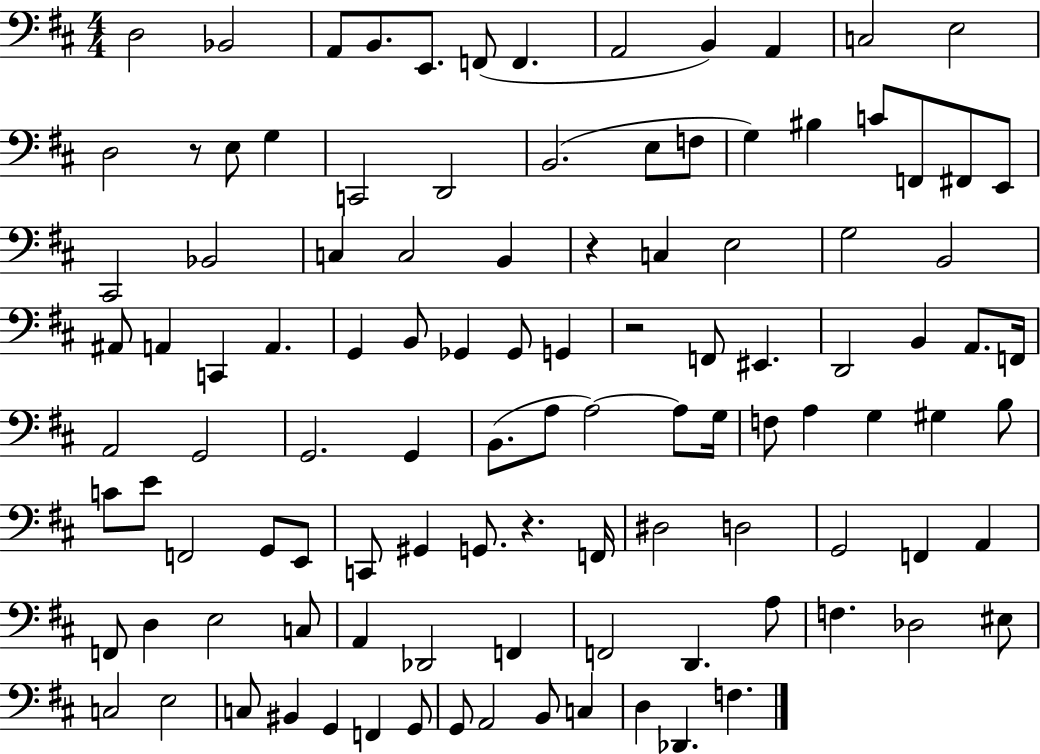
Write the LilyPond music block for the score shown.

{
  \clef bass
  \numericTimeSignature
  \time 4/4
  \key d \major
  d2 bes,2 | a,8 b,8. e,8. f,8( f,4. | a,2 b,4) a,4 | c2 e2 | \break d2 r8 e8 g4 | c,2 d,2 | b,2.( e8 f8 | g4) bis4 c'8 f,8 fis,8 e,8 | \break cis,2 bes,2 | c4 c2 b,4 | r4 c4 e2 | g2 b,2 | \break ais,8 a,4 c,4 a,4. | g,4 b,8 ges,4 ges,8 g,4 | r2 f,8 eis,4. | d,2 b,4 a,8. f,16 | \break a,2 g,2 | g,2. g,4 | b,8.( a8 a2~) a8 g16 | f8 a4 g4 gis4 b8 | \break c'8 e'8 f,2 g,8 e,8 | c,8 gis,4 g,8. r4. f,16 | dis2 d2 | g,2 f,4 a,4 | \break f,8 d4 e2 c8 | a,4 des,2 f,4 | f,2 d,4. a8 | f4. des2 eis8 | \break c2 e2 | c8 bis,4 g,4 f,4 g,8 | g,8 a,2 b,8 c4 | d4 des,4. f4. | \break \bar "|."
}